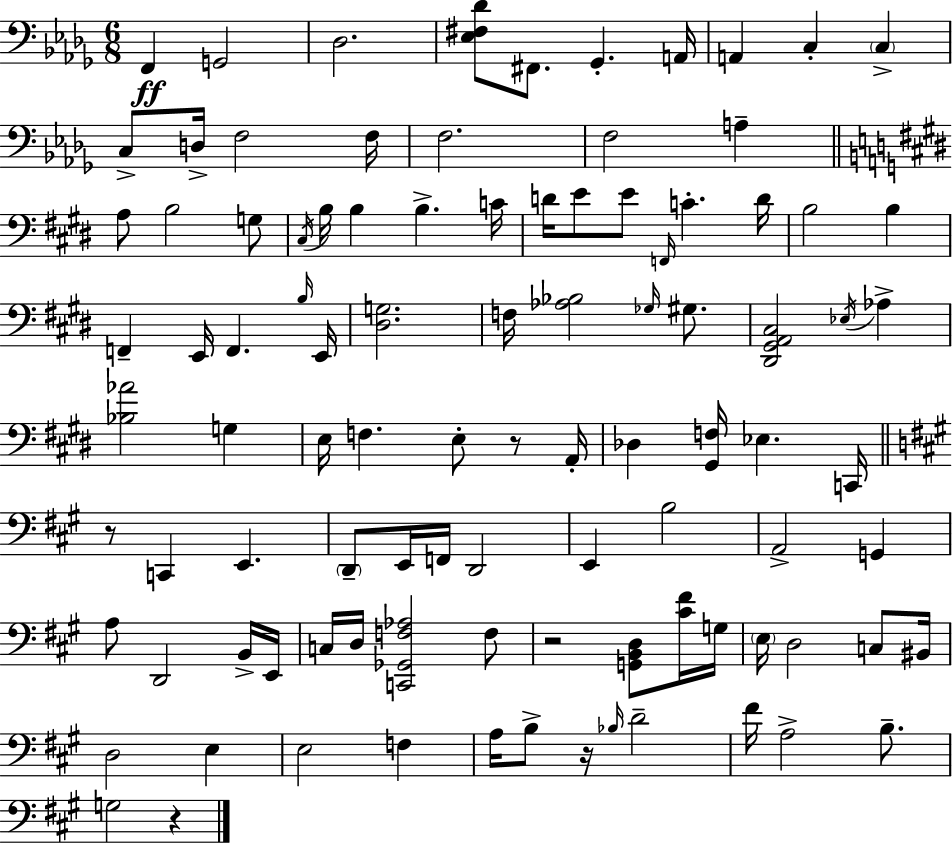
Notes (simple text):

F2/q G2/h Db3/h. [Eb3,F#3,Db4]/e F#2/e. Gb2/q. A2/s A2/q C3/q C3/q C3/e D3/s F3/h F3/s F3/h. F3/h A3/q A3/e B3/h G3/e {C#3/s} B3/s B3/q B3/q. C4/s D4/s E4/e E4/e {F2/s} C4/q. D4/s B3/h B3/q F2/q E2/s F2/q. {B3/s} E2/s [D#3,G3]/h. F3/s [Ab3,Bb3]/h {Gb3/s} G#3/e. [D#2,G#2,A2,C#3]/h {Eb3/s} Ab3/q [Bb3,Ab4]/h G3/q E3/s F3/q. E3/e R/e A2/s Db3/q [G#2,F3]/s Eb3/q. C2/s R/e C2/q E2/q. D2/e E2/s F2/s D2/h E2/q B3/h A2/h G2/q A3/e D2/h B2/s E2/s C3/s D3/s [C2,Gb2,F3,Ab3]/h F3/e R/h [G2,B2,D3]/e [C#4,F#4]/s G3/s E3/s D3/h C3/e B#2/s D3/h E3/q E3/h F3/q A3/s B3/e R/s {Bb3/s} D4/h F#4/s A3/h B3/e. G3/h R/q